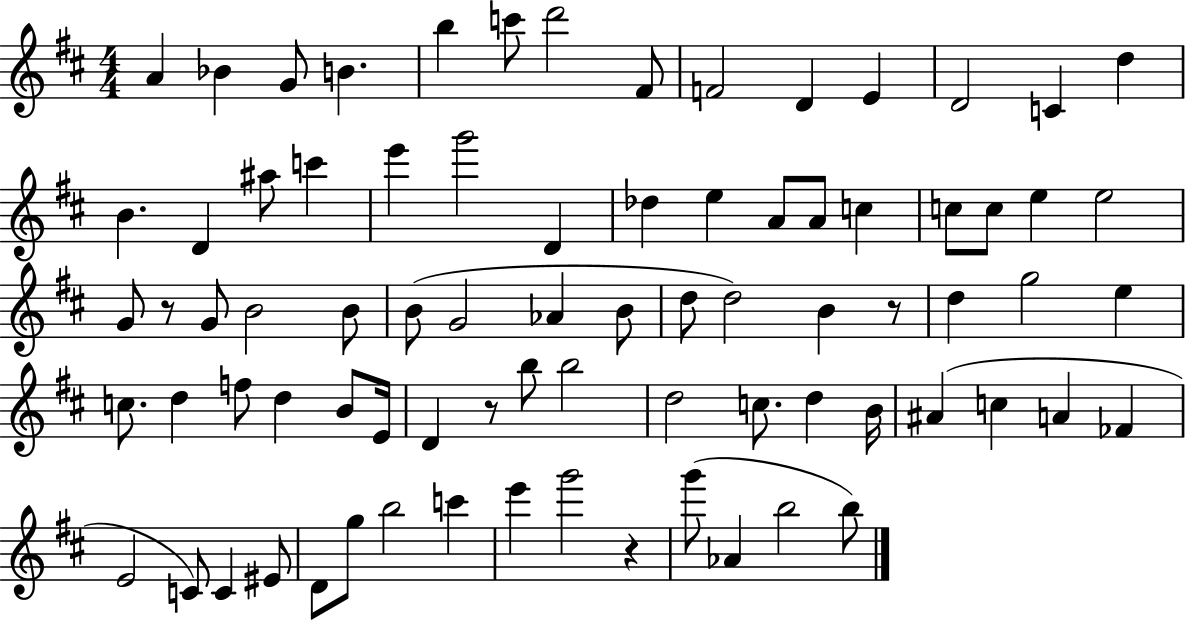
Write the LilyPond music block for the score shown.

{
  \clef treble
  \numericTimeSignature
  \time 4/4
  \key d \major
  a'4 bes'4 g'8 b'4. | b''4 c'''8 d'''2 fis'8 | f'2 d'4 e'4 | d'2 c'4 d''4 | \break b'4. d'4 ais''8 c'''4 | e'''4 g'''2 d'4 | des''4 e''4 a'8 a'8 c''4 | c''8 c''8 e''4 e''2 | \break g'8 r8 g'8 b'2 b'8 | b'8( g'2 aes'4 b'8 | d''8 d''2) b'4 r8 | d''4 g''2 e''4 | \break c''8. d''4 f''8 d''4 b'8 e'16 | d'4 r8 b''8 b''2 | d''2 c''8. d''4 b'16 | ais'4( c''4 a'4 fes'4 | \break e'2 c'8) c'4 eis'8 | d'8 g''8 b''2 c'''4 | e'''4 g'''2 r4 | g'''8( aes'4 b''2 b''8) | \break \bar "|."
}